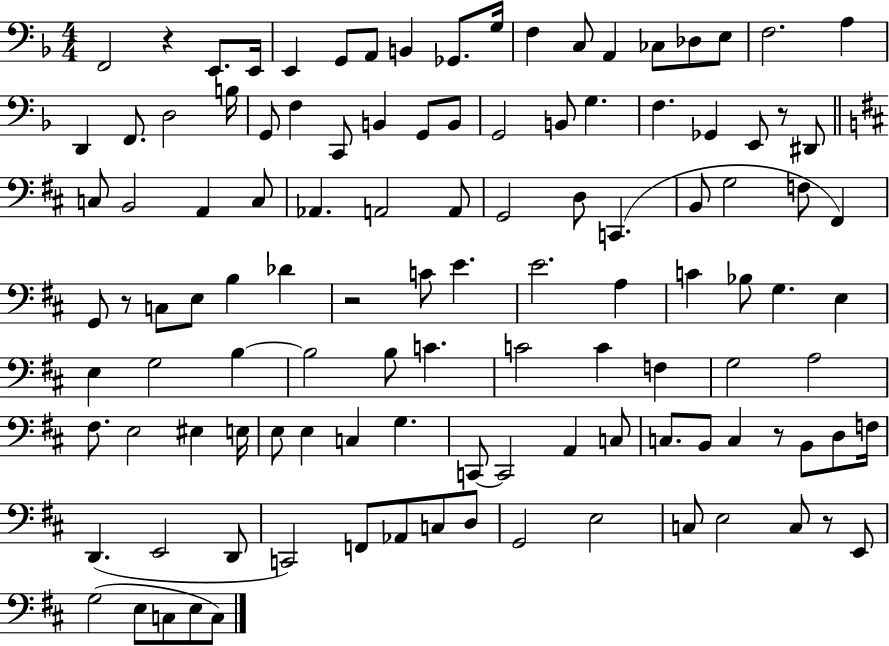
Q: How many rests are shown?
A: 6